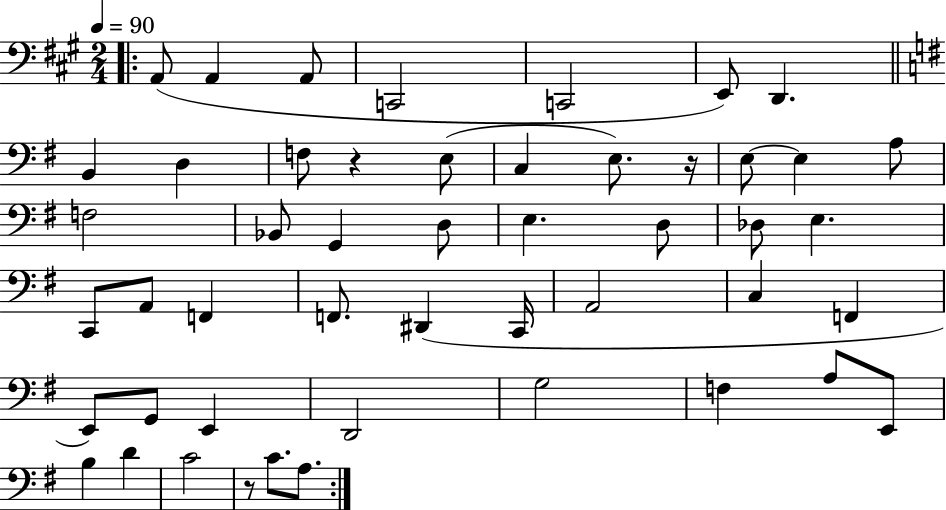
A2/e A2/q A2/e C2/h C2/h E2/e D2/q. B2/q D3/q F3/e R/q E3/e C3/q E3/e. R/s E3/e E3/q A3/e F3/h Bb2/e G2/q D3/e E3/q. D3/e Db3/e E3/q. C2/e A2/e F2/q F2/e. D#2/q C2/s A2/h C3/q F2/q E2/e G2/e E2/q D2/h G3/h F3/q A3/e E2/e B3/q D4/q C4/h R/e C4/e. A3/e.